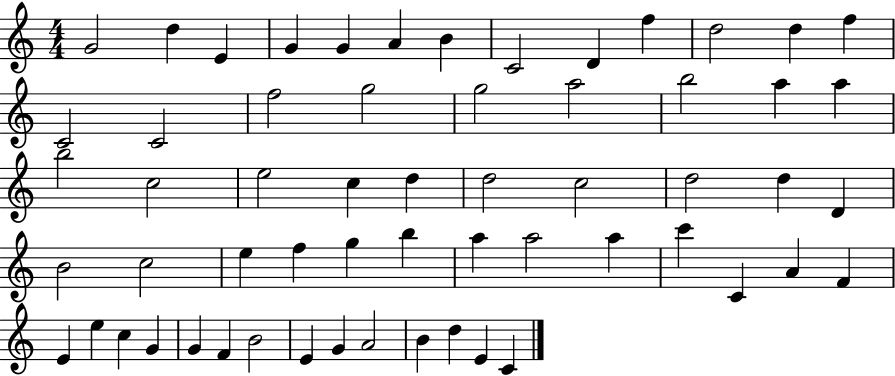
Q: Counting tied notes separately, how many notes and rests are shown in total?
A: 59